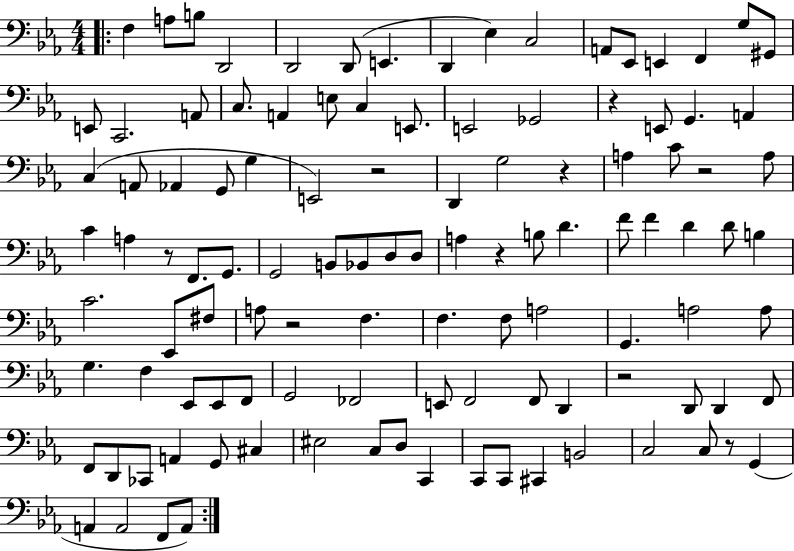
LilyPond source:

{
  \clef bass
  \numericTimeSignature
  \time 4/4
  \key ees \major
  \repeat volta 2 { \bar ".|:" f4 a8 b8 d,2 | d,2 d,8( e,4. | d,4 ees4) c2 | a,8 ees,8 e,4 f,4 g8 gis,8 | \break e,8 c,2. a,8 | c8. a,4 e8 c4 e,8. | e,2 ges,2 | r4 e,8 g,4. a,4 | \break c4( a,8 aes,4 g,8 g4 | e,2) r2 | d,4 g2 r4 | a4 c'8 r2 a8 | \break c'4 a4 r8 f,8. g,8. | g,2 b,8 bes,8 d8 d8 | a4 r4 b8 d'4. | f'8 f'4 d'4 d'8 b4 | \break c'2. ees,8 fis8 | a8 r2 f4. | f4. f8 a2 | g,4. a2 a8 | \break g4. f4 ees,8 ees,8 f,8 | g,2 fes,2 | e,8 f,2 f,8 d,4 | r2 d,8 d,4 f,8 | \break f,8 d,8 ces,8 a,4 g,8 cis4 | eis2 c8 d8 c,4 | c,8 c,8 cis,4 b,2 | c2 c8 r8 g,4( | \break a,4 a,2 f,8 a,8) | }
}